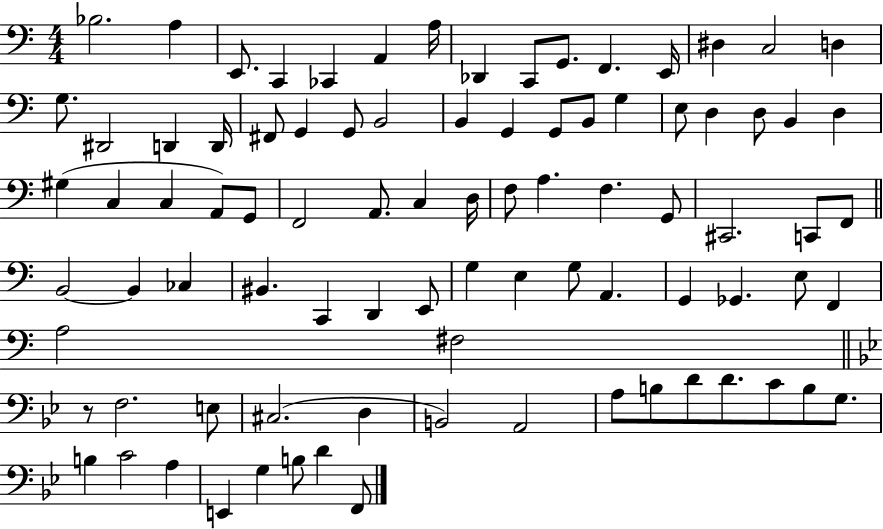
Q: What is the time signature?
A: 4/4